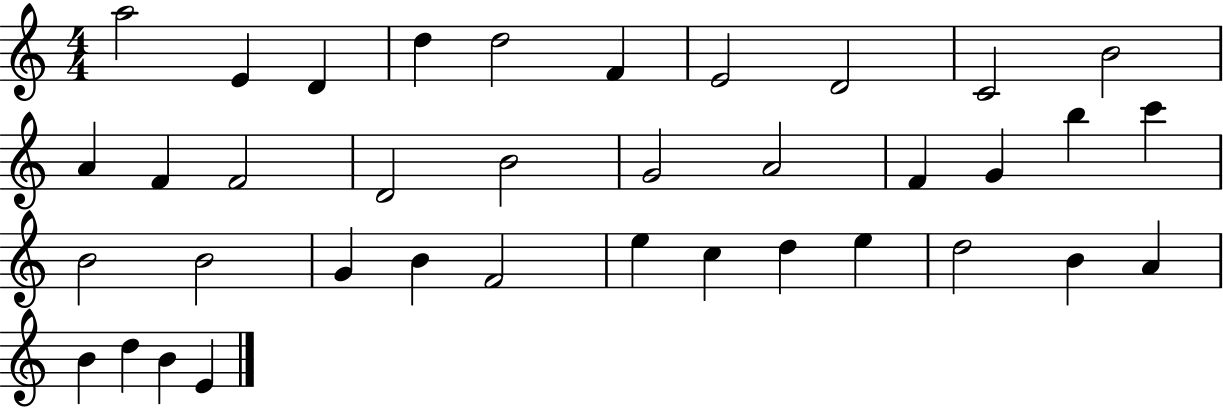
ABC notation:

X:1
T:
M:4/4
L:1/8
K:C
a4 E2 D2 | d2 d4 F2 | E4 D4 | C4 B4 |
A2 F2 F4 | D4 B4 | G4 A4 | F2 G2 b2 c'2 |
B4 B4 | G2 B2 F4 | e2 c2 d2 e2 | d4 B2 A2 |
B2 d2 B2 E2 |]